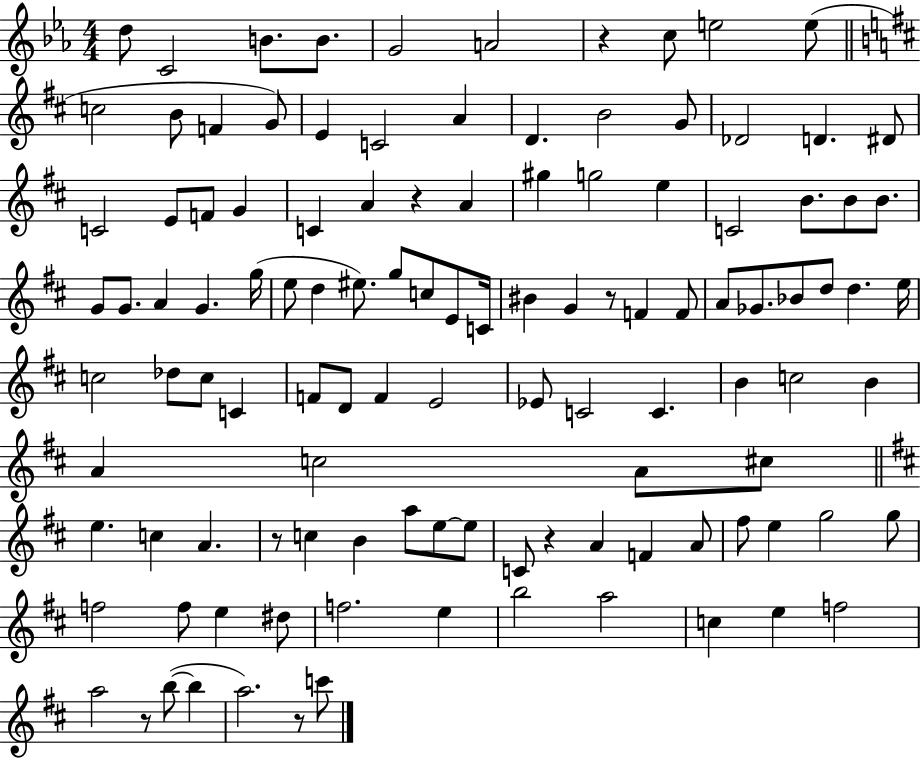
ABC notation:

X:1
T:
M:4/4
L:1/8
K:Eb
d C4 =B3/2 =B3/2 | G4 =A4 | z2 c =e4 (=e ||
K:Bm
=c4 B =F2 G) | E2 =C4 A2 | D3 B4 G | _D4 =D3 ^D |
=C4 E =F G2 | =C2 A2 z2 A2 | ^g2 =g4 e2 | =C4 B3/2 B B3/2 |
G G3/2 A2 G3 (g/2 | e d2 ^e3/2) g =c =E =C/2 | ^B2 G2 z =F2 =F | A _G3/2 _B d d3 e/2 |
=c4 _d =c =C2 | =F D =F2 E4 | _E =C4 =C3 | B2 =c4 B2 |
A2 =c4 A ^c ||
K:D
e3 =c2 A3 | z =c2 B2 a e- e | =C z2 A2 =F2 A | f e2 g4 g |
=f4 =f e2 ^d | =f6 e2 | b4 a4 | =c2 e2 =f4 |
a4 z (b- b2 | a6) z =c' |]